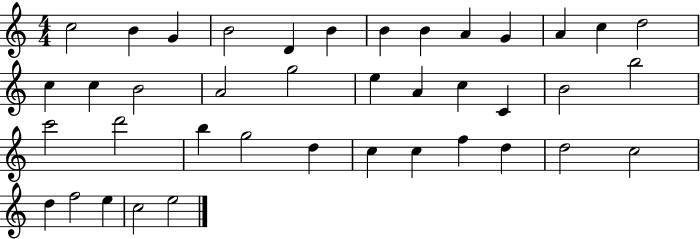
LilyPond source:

{
  \clef treble
  \numericTimeSignature
  \time 4/4
  \key c \major
  c''2 b'4 g'4 | b'2 d'4 b'4 | b'4 b'4 a'4 g'4 | a'4 c''4 d''2 | \break c''4 c''4 b'2 | a'2 g''2 | e''4 a'4 c''4 c'4 | b'2 b''2 | \break c'''2 d'''2 | b''4 g''2 d''4 | c''4 c''4 f''4 d''4 | d''2 c''2 | \break d''4 f''2 e''4 | c''2 e''2 | \bar "|."
}